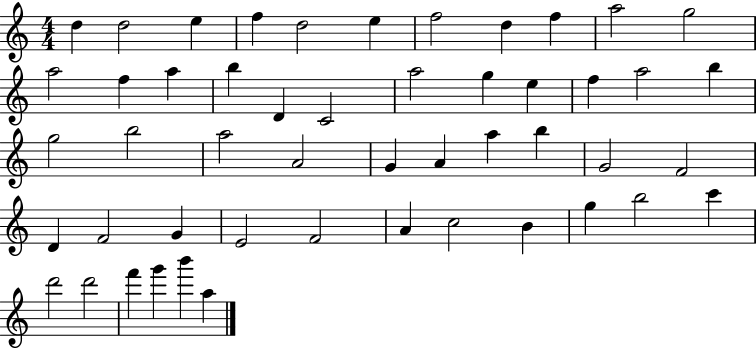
D5/q D5/h E5/q F5/q D5/h E5/q F5/h D5/q F5/q A5/h G5/h A5/h F5/q A5/q B5/q D4/q C4/h A5/h G5/q E5/q F5/q A5/h B5/q G5/h B5/h A5/h A4/h G4/q A4/q A5/q B5/q G4/h F4/h D4/q F4/h G4/q E4/h F4/h A4/q C5/h B4/q G5/q B5/h C6/q D6/h D6/h F6/q G6/q B6/q A5/q